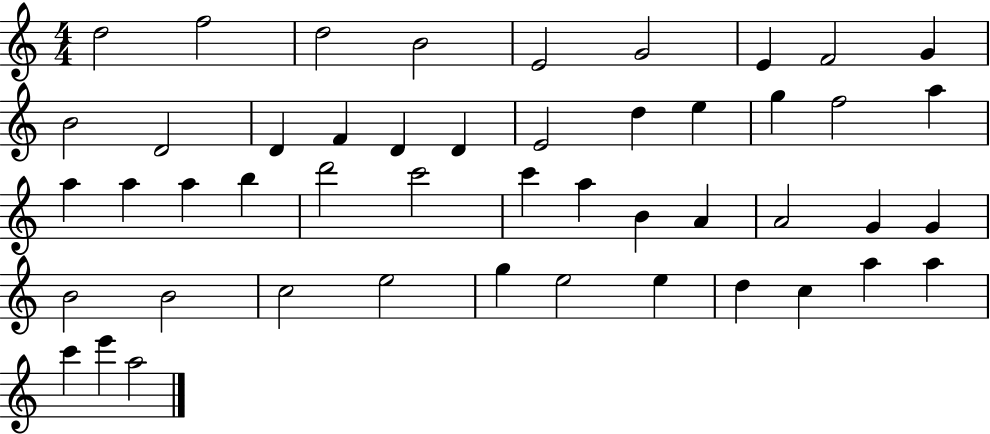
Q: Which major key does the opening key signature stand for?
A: C major